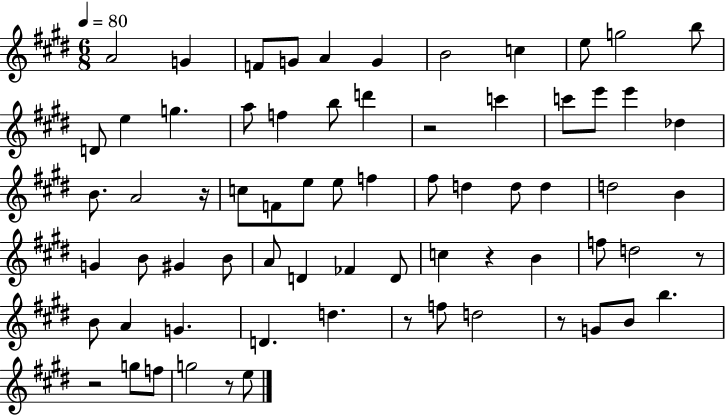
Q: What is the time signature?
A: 6/8